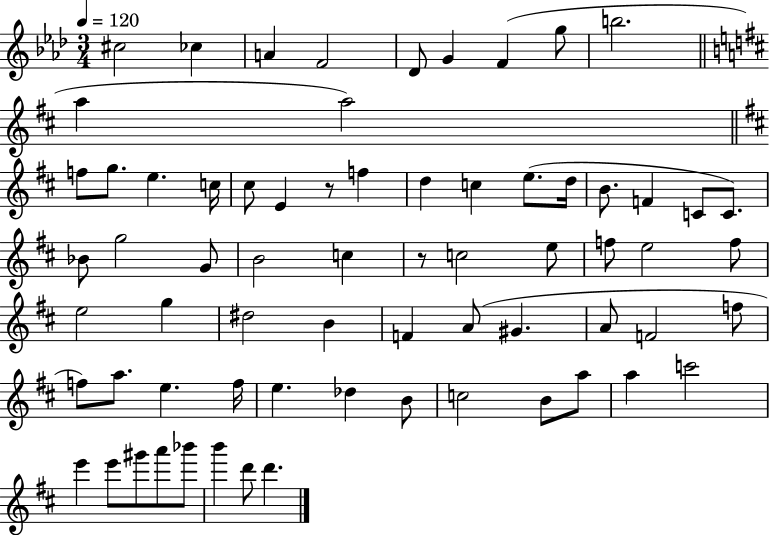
X:1
T:
M:3/4
L:1/8
Q:1/4=120
K:Ab
^c4 _c2 | =A2 F4 | D G2 (F2 g | =b6 ||
K:Bm
a2 a4) ||
K:Bm
=f g3/2 e3 =c/2 | c E2 z =f2 | d2 =c2 (e3/2 d/2 | B3/2 =F2 =C =C3/2) |
_B g4 G | B4 =c2 | z =c4 e | =f e4 =f |
e4 g2 | ^d4 B2 | =F2 (A ^G3 | A =F4 =f |
=f) a3/2 e3 =f/2 | e3 _d2 B | =c4 B a | a2 =c'4 |
e'2 e' ^g' a' _b' | b'2 d' d'3 |]